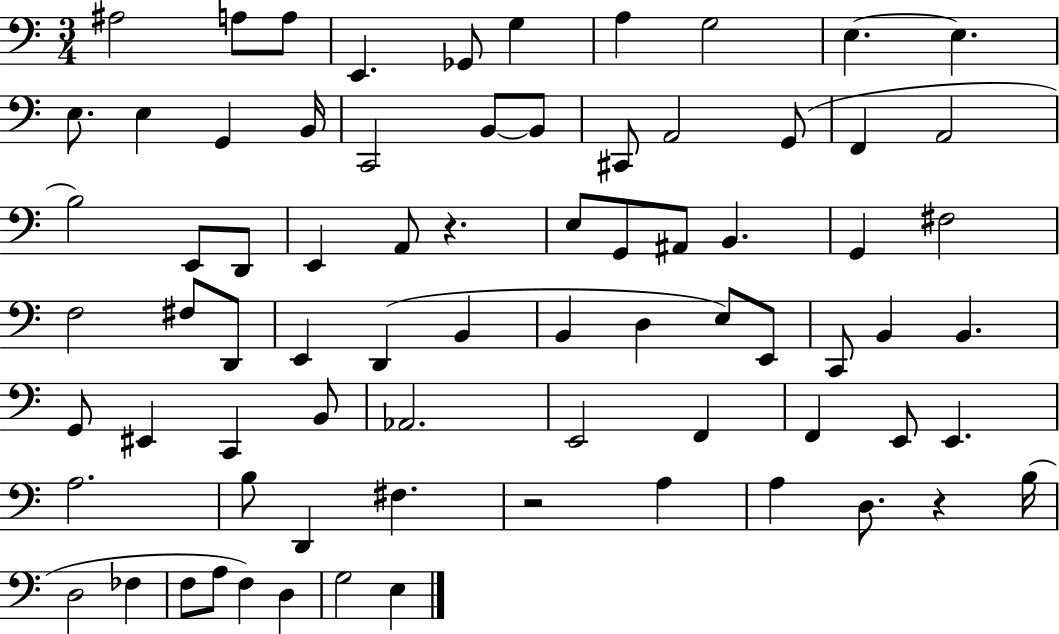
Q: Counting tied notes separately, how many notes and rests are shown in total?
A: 75